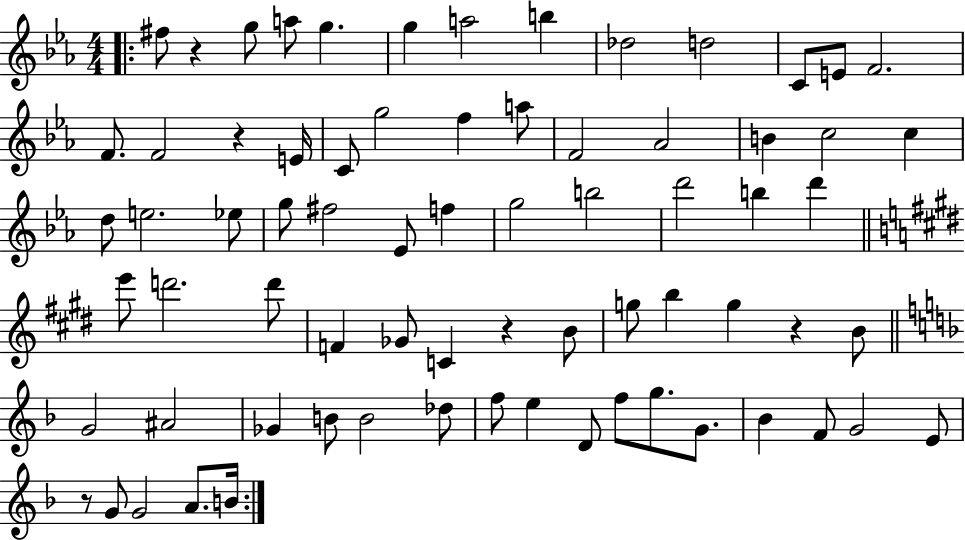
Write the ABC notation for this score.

X:1
T:
M:4/4
L:1/8
K:Eb
|: ^f z2 g =a g3 | g2 =a4 =b2 | _d4 =d4 | C =E F6 |
F3/2 F4 z2 =E/2 | C g4 f2 =a | F4 A4 | =B2 c4 c2 |
d =e6 _e | g ^f4 E =f2 | g4 =b4 | d'4 =b2 d'2 ||
K:E
e' =d'6 =d' | =F2 _G =C2 z2 B | =g b2 =g2 z2 B ||
K:F
G4 ^A4 | _G2 =B =B4 _d | f e2 D f g3/2 G3/2 | B2 F G4 E |
z G G4 A3/2 =B/2 :|